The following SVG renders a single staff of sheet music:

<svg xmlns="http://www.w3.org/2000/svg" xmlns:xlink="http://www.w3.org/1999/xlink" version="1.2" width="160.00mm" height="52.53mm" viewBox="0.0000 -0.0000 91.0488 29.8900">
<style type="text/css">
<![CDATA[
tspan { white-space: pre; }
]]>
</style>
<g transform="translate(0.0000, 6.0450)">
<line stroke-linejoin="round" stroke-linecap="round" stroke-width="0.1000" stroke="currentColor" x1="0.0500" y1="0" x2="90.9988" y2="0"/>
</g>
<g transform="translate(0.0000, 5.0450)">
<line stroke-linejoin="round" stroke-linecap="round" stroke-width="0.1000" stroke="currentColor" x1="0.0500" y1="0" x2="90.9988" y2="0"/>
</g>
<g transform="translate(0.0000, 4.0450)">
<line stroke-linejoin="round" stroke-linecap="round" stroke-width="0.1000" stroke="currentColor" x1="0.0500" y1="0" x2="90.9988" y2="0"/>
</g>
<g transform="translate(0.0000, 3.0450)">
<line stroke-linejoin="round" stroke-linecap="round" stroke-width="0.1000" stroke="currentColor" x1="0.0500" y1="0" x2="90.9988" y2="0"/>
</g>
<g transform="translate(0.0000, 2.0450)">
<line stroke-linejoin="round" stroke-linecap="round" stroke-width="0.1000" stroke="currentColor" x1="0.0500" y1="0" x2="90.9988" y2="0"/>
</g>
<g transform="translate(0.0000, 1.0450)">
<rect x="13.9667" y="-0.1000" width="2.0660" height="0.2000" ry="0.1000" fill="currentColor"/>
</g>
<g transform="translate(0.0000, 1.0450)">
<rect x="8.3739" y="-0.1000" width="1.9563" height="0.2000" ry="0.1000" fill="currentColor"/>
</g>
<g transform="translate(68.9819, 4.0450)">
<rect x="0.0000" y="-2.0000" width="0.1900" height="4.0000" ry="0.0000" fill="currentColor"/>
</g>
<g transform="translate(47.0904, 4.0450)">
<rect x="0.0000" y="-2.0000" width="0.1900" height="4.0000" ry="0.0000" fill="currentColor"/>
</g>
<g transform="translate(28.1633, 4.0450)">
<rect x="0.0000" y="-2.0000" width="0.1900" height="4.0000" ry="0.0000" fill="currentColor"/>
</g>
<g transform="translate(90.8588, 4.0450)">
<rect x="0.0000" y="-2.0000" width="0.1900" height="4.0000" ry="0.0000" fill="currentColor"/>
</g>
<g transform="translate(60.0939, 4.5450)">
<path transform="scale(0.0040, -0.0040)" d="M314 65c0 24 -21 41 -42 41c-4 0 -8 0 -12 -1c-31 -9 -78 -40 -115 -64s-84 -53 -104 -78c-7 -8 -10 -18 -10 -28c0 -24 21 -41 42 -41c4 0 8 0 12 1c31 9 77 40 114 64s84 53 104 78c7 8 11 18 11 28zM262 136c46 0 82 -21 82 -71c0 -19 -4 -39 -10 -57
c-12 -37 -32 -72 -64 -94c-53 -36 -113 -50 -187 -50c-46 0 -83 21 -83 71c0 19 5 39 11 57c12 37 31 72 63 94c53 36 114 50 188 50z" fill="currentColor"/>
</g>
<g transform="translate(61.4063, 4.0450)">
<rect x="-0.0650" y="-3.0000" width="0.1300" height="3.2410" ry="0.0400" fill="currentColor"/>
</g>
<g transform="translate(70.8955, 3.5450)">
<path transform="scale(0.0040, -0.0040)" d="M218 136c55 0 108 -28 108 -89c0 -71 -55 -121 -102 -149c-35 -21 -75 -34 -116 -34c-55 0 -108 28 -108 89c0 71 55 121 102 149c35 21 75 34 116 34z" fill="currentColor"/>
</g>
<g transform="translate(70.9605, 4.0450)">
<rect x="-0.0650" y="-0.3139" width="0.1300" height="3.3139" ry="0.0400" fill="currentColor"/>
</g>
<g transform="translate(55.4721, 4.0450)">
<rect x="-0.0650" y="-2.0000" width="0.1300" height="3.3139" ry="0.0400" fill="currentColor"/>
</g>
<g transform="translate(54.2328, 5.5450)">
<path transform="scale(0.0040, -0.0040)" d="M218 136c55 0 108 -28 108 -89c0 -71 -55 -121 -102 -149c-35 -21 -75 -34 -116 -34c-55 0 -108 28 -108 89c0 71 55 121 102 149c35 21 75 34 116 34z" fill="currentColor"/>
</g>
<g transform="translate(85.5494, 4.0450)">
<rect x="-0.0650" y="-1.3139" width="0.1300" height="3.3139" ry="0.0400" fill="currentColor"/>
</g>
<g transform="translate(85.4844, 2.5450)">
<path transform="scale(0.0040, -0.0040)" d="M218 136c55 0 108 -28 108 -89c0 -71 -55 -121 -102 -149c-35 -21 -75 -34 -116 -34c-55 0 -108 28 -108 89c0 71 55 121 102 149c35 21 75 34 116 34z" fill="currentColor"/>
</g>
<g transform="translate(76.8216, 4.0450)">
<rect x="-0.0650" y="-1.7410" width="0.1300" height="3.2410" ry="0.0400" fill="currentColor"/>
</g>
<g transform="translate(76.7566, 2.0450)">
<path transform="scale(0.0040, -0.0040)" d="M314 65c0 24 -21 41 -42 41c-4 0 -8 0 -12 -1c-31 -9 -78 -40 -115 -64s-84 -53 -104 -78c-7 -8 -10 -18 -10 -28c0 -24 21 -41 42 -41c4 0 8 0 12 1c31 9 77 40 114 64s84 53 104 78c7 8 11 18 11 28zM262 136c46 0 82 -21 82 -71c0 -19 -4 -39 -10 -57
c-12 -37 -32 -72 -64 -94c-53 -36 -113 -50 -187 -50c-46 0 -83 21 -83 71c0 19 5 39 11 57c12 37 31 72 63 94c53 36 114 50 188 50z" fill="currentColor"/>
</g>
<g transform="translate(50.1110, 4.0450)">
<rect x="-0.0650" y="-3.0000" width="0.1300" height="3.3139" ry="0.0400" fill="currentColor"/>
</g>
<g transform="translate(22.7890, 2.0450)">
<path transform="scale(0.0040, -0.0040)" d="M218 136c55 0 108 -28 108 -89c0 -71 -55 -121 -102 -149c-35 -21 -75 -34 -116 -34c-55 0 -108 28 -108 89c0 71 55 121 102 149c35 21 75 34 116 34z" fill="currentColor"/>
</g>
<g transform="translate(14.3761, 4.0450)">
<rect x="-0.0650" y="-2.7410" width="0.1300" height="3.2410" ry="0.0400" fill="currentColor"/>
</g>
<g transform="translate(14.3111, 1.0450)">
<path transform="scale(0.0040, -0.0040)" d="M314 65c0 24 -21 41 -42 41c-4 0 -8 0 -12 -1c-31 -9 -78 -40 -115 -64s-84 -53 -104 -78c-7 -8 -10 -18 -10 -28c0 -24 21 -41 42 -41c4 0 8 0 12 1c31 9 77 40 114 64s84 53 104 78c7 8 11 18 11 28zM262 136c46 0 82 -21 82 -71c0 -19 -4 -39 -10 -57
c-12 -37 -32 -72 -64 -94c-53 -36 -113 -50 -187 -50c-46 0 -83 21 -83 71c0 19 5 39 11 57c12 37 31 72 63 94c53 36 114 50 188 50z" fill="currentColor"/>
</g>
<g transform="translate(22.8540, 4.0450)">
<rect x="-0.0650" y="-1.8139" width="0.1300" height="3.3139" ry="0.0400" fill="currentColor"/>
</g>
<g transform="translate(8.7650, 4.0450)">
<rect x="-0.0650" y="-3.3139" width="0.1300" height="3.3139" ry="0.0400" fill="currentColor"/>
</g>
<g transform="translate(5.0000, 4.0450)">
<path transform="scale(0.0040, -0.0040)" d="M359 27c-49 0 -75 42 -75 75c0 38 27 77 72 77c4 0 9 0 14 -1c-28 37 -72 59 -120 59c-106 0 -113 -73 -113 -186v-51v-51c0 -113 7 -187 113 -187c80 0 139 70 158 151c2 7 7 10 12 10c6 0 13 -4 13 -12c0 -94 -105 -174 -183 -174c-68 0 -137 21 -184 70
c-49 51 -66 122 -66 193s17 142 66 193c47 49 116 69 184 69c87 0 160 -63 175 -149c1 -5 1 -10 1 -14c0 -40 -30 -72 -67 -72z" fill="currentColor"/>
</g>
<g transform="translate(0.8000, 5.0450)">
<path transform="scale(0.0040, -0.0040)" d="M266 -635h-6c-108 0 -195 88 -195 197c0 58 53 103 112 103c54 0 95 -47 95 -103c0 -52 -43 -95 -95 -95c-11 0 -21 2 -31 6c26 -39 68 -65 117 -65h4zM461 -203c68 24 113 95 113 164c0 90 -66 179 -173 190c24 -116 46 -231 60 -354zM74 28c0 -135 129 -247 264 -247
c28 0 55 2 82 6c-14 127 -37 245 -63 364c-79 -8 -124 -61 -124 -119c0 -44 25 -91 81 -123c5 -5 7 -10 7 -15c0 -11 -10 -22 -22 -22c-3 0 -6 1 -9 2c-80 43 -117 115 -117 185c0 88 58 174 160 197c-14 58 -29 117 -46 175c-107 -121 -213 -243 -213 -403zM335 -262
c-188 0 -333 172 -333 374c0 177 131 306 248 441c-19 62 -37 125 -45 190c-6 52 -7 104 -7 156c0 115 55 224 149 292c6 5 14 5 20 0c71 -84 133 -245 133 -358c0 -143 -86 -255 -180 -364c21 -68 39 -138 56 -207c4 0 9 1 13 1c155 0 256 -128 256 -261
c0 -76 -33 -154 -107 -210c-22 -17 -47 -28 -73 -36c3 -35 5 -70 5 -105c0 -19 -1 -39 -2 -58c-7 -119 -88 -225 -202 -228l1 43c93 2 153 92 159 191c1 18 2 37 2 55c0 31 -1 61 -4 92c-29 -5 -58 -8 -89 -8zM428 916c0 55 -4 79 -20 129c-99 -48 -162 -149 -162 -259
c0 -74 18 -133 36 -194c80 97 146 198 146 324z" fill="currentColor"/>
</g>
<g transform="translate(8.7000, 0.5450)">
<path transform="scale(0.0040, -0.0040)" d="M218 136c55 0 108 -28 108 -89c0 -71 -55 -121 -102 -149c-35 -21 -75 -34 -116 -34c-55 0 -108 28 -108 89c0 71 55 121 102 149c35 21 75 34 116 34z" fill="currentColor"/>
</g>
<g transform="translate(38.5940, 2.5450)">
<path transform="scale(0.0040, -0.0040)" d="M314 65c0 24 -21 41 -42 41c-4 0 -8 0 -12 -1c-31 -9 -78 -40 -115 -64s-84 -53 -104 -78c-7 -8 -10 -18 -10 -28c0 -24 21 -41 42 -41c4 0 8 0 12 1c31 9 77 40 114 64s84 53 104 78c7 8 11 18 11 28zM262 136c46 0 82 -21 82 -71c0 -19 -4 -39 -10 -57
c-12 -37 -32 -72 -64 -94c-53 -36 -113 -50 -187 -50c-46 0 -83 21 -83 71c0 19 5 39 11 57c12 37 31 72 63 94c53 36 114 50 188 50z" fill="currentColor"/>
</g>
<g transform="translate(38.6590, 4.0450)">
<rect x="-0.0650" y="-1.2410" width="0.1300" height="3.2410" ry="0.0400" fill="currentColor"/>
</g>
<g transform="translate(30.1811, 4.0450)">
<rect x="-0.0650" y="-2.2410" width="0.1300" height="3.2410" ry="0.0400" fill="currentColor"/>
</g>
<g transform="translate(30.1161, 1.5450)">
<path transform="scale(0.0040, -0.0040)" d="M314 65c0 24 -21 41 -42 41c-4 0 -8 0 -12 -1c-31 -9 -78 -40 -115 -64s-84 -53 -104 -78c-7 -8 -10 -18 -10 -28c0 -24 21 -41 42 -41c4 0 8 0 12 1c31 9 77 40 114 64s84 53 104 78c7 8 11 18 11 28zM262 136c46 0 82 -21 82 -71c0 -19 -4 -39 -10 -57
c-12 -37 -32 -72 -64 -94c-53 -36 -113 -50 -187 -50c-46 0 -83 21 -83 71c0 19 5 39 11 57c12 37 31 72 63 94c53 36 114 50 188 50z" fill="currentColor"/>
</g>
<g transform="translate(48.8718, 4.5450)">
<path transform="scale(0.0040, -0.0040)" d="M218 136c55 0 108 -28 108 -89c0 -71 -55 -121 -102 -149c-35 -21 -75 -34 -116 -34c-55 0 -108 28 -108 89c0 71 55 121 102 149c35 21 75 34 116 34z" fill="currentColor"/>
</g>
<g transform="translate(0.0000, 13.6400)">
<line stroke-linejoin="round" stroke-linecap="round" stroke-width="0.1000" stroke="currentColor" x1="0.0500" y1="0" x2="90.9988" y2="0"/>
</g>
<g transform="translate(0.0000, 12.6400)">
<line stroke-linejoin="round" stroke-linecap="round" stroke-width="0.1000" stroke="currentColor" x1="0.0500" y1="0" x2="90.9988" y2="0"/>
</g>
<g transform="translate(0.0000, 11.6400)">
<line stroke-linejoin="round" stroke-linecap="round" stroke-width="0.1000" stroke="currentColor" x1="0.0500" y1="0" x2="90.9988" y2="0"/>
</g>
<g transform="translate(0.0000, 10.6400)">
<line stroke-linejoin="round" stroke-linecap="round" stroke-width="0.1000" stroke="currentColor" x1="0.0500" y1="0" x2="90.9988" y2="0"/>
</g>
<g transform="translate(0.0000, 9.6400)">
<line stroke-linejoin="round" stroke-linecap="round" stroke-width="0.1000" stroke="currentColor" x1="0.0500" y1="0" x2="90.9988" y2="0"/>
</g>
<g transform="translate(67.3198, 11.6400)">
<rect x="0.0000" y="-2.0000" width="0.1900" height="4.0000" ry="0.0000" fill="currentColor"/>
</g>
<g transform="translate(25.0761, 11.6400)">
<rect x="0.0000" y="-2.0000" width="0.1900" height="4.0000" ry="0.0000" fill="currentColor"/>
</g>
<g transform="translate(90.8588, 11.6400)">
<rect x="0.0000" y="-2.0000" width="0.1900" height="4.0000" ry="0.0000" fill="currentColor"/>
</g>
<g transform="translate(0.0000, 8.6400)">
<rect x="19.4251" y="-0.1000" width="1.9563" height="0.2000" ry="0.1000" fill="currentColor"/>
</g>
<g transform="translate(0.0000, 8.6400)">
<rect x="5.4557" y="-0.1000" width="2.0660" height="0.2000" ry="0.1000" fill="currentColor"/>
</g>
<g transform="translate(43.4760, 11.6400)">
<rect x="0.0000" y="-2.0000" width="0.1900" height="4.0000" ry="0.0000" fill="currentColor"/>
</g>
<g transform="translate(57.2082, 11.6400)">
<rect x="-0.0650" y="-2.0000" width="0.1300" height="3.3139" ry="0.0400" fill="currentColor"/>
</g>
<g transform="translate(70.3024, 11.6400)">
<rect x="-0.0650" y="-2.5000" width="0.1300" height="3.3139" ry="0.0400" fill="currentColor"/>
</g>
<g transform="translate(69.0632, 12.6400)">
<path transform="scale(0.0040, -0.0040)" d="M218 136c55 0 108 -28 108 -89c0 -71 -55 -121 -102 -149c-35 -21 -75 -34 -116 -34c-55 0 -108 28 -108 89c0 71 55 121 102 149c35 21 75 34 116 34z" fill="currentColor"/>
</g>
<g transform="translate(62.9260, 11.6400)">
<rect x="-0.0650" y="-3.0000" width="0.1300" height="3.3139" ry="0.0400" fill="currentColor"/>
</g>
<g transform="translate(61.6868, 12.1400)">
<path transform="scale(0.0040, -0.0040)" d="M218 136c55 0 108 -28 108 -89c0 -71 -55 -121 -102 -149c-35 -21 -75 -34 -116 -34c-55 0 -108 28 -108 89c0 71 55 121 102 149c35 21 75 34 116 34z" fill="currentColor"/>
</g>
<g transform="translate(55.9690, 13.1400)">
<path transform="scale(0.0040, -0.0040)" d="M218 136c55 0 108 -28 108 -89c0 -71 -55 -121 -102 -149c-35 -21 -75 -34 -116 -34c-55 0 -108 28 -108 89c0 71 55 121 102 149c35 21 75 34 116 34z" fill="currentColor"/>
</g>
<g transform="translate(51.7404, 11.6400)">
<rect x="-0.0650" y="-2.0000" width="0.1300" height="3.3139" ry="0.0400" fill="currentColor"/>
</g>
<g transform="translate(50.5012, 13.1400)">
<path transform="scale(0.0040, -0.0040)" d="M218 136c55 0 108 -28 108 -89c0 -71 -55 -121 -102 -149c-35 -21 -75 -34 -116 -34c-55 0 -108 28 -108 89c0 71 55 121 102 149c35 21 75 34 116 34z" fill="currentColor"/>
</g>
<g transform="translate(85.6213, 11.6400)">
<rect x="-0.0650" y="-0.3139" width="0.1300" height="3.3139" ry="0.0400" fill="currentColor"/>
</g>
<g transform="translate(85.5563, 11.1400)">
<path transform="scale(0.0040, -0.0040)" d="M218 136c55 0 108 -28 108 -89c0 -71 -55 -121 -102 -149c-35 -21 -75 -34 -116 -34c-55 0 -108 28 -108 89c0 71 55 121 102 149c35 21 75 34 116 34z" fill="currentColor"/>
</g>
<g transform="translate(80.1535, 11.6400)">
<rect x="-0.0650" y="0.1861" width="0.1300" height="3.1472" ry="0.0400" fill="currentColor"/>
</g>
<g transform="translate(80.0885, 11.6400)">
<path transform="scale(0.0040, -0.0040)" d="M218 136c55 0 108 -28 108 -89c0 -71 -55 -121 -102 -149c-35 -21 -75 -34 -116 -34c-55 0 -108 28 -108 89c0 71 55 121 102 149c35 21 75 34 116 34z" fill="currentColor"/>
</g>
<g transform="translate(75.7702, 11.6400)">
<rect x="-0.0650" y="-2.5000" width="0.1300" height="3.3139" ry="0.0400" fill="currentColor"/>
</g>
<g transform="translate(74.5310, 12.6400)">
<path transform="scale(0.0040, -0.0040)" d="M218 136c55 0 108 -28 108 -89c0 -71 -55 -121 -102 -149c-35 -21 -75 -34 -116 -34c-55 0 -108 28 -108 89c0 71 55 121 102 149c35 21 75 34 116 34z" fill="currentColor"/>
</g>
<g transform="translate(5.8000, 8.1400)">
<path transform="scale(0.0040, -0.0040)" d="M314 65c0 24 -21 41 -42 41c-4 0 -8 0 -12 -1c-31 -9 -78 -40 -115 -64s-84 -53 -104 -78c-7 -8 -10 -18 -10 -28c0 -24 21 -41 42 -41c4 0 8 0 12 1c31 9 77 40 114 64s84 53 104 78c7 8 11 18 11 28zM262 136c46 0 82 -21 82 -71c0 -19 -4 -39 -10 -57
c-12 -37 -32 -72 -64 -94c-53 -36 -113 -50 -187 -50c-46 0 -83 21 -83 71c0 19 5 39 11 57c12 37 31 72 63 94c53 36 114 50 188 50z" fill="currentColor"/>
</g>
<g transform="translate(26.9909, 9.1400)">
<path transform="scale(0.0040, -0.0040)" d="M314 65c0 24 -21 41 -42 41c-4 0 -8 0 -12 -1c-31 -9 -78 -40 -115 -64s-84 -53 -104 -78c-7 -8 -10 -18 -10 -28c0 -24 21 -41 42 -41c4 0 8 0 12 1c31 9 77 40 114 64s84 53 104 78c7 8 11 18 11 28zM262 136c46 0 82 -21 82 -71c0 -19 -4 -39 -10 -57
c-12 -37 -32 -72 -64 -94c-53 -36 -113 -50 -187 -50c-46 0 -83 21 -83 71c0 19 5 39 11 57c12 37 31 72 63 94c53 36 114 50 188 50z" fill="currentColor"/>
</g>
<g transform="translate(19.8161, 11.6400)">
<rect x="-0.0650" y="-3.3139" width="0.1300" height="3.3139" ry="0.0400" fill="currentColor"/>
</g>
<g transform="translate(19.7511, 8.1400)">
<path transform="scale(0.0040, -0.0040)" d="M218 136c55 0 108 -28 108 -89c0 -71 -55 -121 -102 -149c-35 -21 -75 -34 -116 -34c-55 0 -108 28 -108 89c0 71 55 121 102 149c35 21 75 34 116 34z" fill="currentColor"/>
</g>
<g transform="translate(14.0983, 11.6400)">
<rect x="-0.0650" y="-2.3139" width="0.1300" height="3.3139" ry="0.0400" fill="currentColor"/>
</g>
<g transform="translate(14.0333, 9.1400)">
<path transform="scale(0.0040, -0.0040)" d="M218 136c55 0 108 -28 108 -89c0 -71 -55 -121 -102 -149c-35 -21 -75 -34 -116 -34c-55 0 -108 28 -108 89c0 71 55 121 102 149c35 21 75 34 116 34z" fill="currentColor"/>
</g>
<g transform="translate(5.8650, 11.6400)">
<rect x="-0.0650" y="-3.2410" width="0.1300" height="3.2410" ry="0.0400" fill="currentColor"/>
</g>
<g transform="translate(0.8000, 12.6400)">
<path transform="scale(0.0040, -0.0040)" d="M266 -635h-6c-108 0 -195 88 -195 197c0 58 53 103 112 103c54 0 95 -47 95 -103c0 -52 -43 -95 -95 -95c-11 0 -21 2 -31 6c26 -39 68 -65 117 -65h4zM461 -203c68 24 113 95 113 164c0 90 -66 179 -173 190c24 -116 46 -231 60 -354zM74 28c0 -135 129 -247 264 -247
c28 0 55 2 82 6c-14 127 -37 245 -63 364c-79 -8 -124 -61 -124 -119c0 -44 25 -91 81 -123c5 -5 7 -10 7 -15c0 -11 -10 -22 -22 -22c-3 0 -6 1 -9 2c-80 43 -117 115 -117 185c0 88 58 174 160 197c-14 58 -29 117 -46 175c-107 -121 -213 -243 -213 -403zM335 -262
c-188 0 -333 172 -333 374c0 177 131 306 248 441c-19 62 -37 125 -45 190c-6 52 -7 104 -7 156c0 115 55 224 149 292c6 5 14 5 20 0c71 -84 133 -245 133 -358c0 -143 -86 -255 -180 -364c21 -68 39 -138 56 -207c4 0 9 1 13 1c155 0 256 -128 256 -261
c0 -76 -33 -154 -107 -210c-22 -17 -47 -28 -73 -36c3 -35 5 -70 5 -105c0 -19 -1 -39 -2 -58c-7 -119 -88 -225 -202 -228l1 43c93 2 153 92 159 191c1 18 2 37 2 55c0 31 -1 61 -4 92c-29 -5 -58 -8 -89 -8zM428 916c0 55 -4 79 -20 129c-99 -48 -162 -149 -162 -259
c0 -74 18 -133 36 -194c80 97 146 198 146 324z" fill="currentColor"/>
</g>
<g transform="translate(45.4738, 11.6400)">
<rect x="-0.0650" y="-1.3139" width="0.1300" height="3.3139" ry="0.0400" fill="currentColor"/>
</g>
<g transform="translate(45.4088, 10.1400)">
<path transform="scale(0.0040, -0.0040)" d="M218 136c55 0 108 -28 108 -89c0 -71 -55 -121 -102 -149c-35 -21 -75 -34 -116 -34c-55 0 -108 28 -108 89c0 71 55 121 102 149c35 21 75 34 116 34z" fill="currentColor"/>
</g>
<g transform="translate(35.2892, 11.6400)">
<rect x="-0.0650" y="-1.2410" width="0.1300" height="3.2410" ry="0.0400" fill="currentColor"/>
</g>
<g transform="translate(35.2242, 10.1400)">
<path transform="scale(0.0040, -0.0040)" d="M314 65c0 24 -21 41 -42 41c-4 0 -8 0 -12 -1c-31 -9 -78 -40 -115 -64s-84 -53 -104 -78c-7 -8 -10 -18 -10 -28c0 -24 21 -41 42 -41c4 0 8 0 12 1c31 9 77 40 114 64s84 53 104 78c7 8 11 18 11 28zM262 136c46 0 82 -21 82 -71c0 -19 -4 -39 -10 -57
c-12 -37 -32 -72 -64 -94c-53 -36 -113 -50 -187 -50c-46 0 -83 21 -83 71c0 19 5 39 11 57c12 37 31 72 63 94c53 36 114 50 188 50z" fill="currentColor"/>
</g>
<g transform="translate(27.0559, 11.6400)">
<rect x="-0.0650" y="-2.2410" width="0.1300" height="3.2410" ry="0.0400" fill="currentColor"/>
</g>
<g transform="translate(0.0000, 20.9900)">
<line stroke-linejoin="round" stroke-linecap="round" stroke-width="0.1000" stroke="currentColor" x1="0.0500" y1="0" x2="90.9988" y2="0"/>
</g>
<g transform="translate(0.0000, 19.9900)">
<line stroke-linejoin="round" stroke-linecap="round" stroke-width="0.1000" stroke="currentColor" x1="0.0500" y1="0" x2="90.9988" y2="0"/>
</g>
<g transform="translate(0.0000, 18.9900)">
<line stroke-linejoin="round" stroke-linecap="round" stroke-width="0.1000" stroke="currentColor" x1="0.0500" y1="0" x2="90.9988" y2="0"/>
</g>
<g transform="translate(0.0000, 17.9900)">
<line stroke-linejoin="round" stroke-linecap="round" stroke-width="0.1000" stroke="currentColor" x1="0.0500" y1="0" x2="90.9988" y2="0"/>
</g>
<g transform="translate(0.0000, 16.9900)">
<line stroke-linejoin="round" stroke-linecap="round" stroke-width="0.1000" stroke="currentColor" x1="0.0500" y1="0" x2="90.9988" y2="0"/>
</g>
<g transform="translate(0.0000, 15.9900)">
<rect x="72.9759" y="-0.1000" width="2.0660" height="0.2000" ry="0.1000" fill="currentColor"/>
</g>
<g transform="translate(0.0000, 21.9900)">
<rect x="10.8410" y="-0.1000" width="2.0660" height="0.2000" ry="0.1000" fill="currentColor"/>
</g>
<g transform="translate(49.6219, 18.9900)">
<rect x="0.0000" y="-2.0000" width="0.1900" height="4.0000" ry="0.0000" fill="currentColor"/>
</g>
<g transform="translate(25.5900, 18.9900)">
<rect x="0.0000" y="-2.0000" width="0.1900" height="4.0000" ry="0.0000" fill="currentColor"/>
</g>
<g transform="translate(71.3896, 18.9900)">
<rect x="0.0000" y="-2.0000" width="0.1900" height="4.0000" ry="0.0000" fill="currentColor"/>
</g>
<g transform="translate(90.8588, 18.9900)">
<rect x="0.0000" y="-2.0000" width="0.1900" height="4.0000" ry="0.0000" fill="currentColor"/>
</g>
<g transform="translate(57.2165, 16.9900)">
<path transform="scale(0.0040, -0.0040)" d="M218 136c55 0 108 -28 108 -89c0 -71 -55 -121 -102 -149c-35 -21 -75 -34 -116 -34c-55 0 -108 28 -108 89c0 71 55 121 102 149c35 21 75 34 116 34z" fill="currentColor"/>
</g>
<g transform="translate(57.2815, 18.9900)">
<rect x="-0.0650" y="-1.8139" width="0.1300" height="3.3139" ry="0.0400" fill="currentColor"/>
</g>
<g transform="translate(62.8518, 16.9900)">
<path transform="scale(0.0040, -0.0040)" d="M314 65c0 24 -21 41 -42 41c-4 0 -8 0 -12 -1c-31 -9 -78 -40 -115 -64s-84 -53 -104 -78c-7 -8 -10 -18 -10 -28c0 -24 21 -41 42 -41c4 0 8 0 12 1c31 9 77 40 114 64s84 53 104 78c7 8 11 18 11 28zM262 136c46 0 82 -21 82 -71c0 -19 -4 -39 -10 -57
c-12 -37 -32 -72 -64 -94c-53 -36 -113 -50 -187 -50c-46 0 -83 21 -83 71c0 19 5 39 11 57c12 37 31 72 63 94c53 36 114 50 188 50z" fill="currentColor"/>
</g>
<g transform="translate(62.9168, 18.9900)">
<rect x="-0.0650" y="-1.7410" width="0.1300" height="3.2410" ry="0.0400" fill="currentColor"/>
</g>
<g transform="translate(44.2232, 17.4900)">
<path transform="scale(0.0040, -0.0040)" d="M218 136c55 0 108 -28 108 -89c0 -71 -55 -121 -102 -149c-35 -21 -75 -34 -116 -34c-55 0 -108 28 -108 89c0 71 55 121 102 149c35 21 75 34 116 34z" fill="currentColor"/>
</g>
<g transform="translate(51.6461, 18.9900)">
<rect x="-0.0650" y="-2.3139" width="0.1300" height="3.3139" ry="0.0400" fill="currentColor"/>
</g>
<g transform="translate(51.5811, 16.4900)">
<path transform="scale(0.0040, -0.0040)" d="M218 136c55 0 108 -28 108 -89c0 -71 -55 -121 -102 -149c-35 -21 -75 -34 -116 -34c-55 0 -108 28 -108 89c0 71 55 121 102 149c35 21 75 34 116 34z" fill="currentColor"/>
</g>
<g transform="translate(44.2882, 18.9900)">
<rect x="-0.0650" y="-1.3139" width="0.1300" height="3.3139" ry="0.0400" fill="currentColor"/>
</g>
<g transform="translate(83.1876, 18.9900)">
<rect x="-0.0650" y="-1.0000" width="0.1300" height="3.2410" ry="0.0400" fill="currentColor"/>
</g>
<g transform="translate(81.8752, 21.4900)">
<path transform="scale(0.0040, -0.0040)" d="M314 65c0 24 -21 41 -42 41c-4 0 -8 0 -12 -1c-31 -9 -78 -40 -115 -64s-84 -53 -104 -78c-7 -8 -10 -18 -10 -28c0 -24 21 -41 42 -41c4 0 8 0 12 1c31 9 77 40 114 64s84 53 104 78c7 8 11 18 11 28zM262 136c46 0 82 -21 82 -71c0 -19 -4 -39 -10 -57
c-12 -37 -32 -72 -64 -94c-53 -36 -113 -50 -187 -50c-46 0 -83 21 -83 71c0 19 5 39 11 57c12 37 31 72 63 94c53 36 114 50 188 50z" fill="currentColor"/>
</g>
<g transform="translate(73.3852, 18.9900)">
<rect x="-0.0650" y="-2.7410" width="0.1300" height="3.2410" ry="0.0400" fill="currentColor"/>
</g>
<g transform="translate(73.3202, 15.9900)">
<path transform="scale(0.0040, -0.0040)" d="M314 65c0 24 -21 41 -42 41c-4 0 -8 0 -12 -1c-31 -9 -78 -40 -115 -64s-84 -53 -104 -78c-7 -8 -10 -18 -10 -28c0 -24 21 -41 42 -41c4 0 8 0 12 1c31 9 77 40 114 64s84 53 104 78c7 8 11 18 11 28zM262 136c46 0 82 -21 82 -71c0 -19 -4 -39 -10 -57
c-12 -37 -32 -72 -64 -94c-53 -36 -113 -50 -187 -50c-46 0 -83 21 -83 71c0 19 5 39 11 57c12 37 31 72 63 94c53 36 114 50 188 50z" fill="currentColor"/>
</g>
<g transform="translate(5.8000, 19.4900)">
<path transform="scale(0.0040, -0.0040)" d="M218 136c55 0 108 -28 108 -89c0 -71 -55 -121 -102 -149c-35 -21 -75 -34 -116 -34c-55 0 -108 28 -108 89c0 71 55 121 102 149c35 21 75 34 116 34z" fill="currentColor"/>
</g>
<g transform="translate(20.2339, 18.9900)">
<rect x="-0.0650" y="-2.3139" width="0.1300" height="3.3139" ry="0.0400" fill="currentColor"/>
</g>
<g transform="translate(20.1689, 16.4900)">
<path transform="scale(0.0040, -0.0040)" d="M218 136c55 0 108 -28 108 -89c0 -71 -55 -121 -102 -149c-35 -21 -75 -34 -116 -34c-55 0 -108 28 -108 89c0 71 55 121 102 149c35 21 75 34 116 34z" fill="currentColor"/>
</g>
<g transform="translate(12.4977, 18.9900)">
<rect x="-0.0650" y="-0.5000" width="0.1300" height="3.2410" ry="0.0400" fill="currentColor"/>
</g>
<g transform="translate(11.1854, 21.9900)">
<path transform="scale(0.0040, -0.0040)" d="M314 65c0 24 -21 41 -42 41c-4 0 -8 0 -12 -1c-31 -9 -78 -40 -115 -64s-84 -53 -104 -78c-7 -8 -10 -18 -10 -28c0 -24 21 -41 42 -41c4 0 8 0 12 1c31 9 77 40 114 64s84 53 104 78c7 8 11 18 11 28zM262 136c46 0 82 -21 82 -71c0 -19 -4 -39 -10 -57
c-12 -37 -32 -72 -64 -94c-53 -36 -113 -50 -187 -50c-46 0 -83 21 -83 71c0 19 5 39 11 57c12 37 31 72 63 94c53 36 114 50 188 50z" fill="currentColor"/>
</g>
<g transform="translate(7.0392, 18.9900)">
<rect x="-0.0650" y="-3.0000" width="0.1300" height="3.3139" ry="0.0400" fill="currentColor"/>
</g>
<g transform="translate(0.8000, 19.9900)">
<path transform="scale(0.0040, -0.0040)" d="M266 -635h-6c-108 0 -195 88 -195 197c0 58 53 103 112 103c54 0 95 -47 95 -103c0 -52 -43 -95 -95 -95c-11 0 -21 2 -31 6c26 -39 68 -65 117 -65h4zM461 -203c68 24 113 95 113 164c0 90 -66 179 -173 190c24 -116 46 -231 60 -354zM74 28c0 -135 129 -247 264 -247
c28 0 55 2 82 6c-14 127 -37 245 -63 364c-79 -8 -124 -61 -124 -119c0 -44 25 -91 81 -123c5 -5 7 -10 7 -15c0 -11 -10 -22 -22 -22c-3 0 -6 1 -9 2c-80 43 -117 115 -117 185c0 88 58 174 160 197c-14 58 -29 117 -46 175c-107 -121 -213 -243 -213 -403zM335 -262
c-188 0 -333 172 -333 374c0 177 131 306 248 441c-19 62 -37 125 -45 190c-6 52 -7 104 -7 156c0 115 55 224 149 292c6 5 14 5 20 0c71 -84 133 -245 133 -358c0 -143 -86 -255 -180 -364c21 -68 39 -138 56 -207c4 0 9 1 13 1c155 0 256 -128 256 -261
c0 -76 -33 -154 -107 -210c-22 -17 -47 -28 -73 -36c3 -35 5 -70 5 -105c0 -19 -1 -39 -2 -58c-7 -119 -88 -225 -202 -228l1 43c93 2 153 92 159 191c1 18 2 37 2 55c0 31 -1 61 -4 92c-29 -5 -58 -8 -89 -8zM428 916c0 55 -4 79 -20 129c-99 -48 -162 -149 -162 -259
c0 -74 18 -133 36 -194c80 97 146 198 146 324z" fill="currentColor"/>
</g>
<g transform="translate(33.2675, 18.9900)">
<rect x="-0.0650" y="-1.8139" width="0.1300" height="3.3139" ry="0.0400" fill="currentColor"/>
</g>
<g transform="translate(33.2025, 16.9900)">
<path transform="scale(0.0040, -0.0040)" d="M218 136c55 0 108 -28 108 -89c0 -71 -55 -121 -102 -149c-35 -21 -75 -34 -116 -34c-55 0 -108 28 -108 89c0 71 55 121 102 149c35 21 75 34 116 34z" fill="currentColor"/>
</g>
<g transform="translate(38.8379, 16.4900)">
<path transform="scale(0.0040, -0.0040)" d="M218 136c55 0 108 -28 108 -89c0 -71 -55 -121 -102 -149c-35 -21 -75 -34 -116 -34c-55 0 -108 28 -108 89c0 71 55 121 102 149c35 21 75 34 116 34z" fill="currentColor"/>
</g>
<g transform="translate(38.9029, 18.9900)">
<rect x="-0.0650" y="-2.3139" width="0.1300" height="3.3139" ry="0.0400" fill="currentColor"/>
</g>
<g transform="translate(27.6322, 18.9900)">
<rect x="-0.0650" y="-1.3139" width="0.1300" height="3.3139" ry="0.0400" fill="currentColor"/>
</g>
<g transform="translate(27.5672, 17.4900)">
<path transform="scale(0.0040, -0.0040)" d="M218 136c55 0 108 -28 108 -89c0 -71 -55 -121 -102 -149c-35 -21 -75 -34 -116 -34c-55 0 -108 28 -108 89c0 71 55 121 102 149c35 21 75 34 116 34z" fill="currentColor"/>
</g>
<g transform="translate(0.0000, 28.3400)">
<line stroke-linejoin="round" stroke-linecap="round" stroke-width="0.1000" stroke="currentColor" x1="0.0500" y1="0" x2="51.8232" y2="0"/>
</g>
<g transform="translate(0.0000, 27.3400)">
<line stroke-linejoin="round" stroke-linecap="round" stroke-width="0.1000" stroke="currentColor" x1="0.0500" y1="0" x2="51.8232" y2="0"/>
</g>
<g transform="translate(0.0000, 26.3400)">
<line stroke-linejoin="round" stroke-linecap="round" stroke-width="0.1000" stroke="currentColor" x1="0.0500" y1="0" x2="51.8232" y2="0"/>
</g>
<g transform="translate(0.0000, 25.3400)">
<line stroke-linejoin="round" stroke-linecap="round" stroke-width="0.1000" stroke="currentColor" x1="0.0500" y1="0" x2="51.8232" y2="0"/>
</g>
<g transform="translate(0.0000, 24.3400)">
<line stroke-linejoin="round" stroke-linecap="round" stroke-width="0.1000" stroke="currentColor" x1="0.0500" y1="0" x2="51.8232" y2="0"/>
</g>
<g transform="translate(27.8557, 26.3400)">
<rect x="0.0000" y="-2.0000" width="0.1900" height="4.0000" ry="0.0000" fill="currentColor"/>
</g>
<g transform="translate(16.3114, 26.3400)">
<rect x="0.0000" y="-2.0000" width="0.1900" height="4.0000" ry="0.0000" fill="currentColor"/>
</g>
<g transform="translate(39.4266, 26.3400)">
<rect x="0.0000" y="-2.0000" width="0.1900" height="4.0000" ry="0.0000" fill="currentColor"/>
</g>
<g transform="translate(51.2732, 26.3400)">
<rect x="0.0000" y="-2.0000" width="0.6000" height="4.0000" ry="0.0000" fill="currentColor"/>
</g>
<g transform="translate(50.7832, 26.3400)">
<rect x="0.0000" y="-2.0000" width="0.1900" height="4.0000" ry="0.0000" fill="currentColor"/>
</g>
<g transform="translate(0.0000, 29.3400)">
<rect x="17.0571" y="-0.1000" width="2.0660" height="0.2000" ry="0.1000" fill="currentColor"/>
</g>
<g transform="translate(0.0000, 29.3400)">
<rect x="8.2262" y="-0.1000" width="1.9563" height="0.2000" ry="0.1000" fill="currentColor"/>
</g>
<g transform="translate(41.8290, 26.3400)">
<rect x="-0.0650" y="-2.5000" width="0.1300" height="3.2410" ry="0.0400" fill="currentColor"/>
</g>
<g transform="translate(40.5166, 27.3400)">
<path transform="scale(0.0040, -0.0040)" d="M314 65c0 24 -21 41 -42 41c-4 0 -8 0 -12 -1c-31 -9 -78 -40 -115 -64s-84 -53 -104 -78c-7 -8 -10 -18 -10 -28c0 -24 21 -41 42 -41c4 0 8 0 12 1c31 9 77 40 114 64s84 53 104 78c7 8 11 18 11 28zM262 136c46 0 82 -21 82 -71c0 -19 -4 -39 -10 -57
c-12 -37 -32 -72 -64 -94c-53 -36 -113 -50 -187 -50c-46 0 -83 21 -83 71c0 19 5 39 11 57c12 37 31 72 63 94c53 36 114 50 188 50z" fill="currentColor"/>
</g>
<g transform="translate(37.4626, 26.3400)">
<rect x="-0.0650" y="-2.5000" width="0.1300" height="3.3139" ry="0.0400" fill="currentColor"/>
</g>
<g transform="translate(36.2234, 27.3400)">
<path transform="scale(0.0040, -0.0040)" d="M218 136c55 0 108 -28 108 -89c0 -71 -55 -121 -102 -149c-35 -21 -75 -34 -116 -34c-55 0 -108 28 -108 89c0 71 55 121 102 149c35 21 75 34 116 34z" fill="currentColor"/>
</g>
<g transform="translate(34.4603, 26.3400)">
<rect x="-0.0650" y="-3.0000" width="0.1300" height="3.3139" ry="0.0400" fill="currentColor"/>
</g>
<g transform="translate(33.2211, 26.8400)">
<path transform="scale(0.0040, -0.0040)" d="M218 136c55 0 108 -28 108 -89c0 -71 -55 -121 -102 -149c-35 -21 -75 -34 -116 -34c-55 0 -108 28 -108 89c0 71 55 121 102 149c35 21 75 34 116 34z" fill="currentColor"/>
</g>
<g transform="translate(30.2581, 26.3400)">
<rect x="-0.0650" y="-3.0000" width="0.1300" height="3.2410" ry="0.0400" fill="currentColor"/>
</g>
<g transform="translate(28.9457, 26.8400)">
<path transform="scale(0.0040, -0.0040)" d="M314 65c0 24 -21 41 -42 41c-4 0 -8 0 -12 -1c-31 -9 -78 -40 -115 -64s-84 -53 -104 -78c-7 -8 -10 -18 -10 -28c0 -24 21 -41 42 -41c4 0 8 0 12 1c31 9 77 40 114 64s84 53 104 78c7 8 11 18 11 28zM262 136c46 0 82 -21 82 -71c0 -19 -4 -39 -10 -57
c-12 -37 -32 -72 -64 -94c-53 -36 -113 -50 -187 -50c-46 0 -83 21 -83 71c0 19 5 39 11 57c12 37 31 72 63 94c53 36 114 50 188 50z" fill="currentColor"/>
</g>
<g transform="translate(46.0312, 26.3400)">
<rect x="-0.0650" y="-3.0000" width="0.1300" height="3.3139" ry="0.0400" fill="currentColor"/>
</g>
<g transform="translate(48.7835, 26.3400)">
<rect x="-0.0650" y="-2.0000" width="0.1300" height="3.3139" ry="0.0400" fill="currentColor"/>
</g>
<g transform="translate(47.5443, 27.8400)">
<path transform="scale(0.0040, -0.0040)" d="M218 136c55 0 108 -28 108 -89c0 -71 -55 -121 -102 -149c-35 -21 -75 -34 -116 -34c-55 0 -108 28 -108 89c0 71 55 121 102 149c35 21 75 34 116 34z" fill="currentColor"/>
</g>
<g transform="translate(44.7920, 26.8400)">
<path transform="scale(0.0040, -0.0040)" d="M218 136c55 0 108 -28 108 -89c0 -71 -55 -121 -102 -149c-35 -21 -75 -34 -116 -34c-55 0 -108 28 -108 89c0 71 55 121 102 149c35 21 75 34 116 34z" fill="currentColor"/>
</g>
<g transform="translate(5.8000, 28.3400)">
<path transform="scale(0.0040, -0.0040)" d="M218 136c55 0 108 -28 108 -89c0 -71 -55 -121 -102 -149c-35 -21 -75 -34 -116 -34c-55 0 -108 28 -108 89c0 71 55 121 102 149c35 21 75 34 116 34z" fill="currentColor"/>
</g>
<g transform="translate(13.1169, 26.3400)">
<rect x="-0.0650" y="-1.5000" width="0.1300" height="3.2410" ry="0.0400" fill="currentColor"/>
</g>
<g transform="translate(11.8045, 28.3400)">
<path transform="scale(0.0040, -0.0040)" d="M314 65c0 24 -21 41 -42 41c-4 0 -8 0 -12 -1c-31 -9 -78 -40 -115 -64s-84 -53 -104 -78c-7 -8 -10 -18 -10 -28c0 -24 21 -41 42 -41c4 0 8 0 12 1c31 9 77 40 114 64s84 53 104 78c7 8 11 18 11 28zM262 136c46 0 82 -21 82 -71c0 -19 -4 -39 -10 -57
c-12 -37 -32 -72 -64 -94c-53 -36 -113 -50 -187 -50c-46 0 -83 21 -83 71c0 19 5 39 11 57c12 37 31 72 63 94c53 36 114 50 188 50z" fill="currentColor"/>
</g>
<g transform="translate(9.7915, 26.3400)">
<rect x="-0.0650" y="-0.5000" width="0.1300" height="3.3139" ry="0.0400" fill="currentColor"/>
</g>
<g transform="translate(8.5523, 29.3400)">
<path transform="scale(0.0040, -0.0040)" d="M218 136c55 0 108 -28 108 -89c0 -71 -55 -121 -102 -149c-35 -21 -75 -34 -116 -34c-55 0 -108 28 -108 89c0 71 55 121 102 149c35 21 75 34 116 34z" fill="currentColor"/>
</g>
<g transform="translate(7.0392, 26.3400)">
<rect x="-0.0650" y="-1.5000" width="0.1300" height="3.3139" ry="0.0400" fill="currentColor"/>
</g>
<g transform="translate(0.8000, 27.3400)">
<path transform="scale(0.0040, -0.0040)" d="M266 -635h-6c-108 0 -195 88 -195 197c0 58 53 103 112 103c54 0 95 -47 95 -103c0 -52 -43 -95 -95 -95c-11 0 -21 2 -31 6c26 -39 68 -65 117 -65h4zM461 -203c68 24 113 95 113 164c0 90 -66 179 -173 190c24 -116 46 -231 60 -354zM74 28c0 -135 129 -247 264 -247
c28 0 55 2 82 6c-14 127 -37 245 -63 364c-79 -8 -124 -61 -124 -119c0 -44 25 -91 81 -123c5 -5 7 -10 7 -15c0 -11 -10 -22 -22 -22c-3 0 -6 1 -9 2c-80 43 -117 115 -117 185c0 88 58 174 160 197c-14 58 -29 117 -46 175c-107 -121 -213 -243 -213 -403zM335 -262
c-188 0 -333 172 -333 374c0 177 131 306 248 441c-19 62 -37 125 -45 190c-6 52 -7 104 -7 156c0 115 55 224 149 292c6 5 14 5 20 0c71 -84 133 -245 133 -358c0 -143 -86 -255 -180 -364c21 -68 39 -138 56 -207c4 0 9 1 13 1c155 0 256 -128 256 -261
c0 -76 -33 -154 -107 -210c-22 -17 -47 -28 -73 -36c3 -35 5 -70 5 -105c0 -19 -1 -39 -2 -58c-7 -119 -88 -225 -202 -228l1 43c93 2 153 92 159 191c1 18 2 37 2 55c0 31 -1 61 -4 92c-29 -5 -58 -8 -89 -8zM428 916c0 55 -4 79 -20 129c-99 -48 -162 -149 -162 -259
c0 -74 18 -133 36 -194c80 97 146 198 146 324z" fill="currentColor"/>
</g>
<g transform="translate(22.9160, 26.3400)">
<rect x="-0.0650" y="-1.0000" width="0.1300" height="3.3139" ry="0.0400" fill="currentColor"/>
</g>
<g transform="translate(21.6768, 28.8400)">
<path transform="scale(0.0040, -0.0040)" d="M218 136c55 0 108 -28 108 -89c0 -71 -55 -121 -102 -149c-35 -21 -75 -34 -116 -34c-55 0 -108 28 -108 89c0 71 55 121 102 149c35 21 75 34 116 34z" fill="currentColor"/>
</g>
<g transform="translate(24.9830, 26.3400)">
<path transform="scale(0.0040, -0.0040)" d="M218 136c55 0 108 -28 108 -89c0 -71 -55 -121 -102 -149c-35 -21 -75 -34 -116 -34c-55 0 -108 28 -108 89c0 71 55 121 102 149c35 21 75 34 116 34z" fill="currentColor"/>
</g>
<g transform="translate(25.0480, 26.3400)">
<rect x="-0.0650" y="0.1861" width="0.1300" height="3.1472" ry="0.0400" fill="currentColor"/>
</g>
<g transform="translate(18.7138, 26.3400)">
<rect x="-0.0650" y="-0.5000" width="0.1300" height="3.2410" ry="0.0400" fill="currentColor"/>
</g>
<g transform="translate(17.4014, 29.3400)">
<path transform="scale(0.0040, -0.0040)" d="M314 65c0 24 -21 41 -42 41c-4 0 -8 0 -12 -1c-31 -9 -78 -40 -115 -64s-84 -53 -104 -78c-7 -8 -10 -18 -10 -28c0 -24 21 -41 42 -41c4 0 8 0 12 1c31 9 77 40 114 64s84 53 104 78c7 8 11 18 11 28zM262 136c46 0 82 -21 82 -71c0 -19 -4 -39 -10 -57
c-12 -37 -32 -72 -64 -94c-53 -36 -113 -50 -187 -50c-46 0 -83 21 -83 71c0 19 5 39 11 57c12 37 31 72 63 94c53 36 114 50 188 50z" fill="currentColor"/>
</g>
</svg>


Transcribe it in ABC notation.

X:1
T:
M:C
L:1/8
K:C
b2 a4 f2 | g4 e4 | A2 F2 A4 | c2 f4 e2 |
b4 g2 b2 | g4 e4 | e2 F2 F2 A2 | G2 G2 B2 c2 |
A2 C4 g2 | e2 f2 g2 e2 | g2 f2 f4 | a4 D4 |
E2 C2 E4 | C4 D2 B2 | A4 A2 G2 | G4 A2 F2 |]